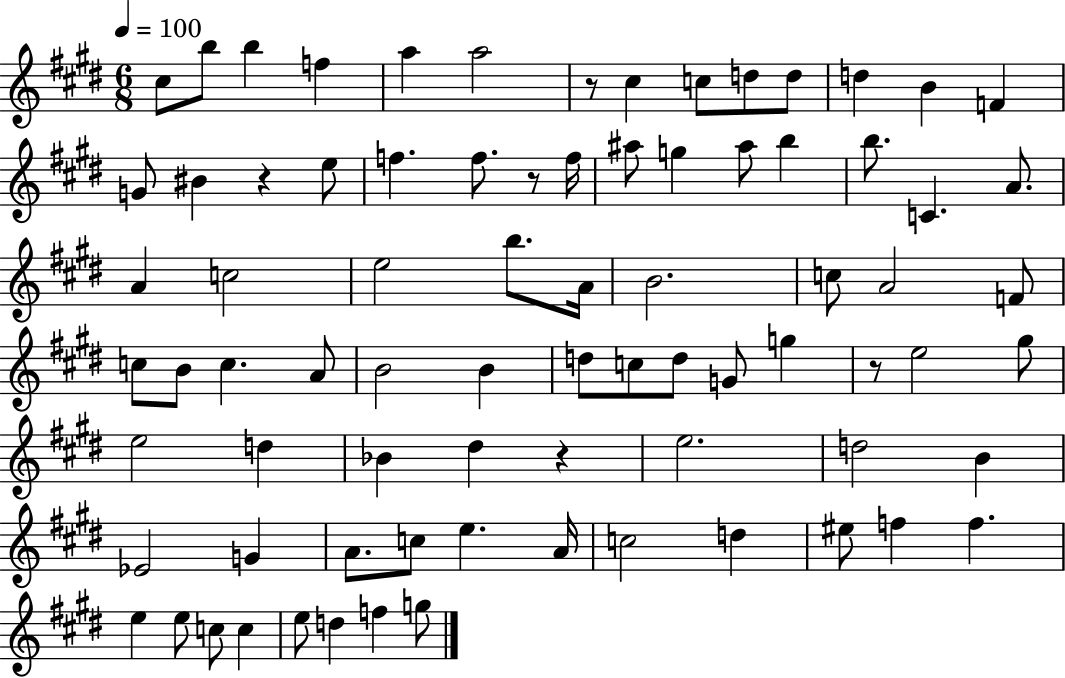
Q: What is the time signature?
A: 6/8